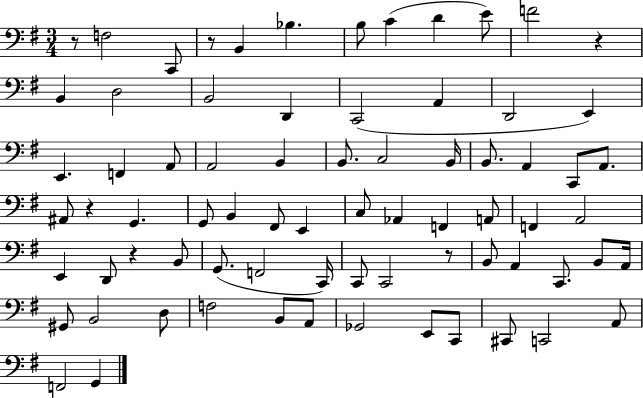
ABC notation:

X:1
T:
M:3/4
L:1/8
K:G clef=bass
z =F,4 C,, | z B,,2 _B,3 | B, (C2 D2 E) | =F4 z2 |
B,,2 D,4 | B,,4 D,,2 | (C,,4 A,,2 | D,,4 E,,2) |
E,,3 =F,,2 A,, | A,,4 B,,2 | B,,3/2 C,4 B,,/2 | B,,3/2 A,,2 C,, A,,3/2 |
^A,, z2 G,,3 | G,, B,,2 F,, E,,2 | C, _A,,2 =F,,2 =A,, | =F,,2 A,,4 |
E,,2 D,, z2 B,, | (G,,3/2 =F,,4 C,,/2) | C,, C,,4 z | B,, A,,2 C,,3/2 B,, A,,/2 |
^G,, B,,4 D, | =F,4 B,, A,, | _G,,4 E,, C,, | ^C,, =C,,4 A,, |
=F,,4 G,,2 |]